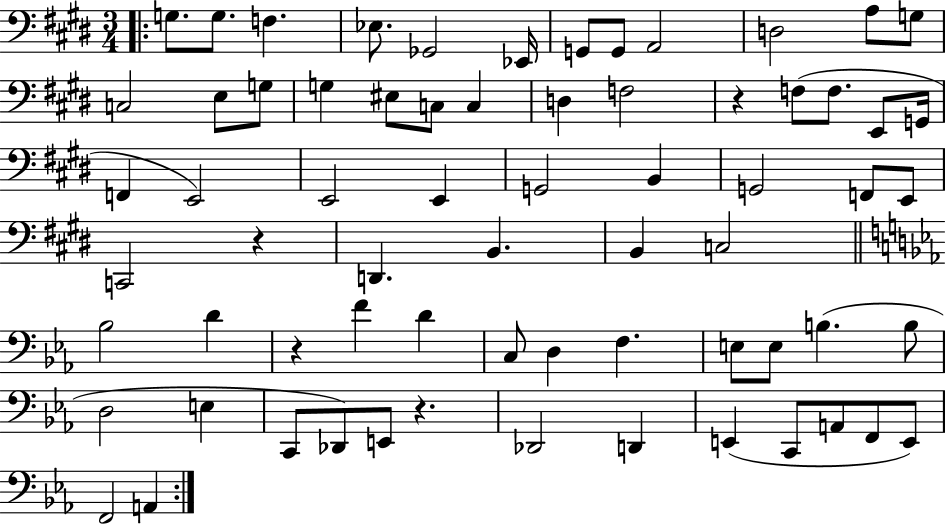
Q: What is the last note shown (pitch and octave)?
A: A2